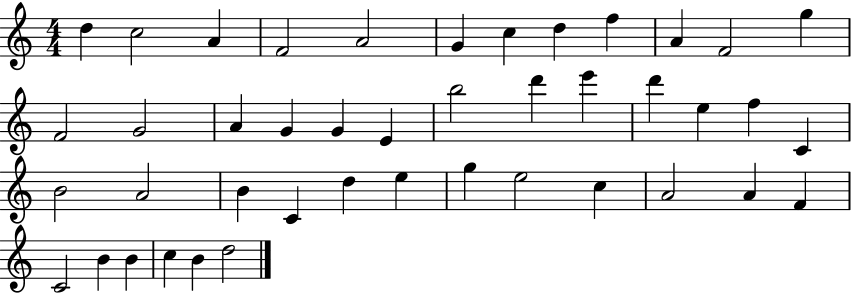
D5/q C5/h A4/q F4/h A4/h G4/q C5/q D5/q F5/q A4/q F4/h G5/q F4/h G4/h A4/q G4/q G4/q E4/q B5/h D6/q E6/q D6/q E5/q F5/q C4/q B4/h A4/h B4/q C4/q D5/q E5/q G5/q E5/h C5/q A4/h A4/q F4/q C4/h B4/q B4/q C5/q B4/q D5/h